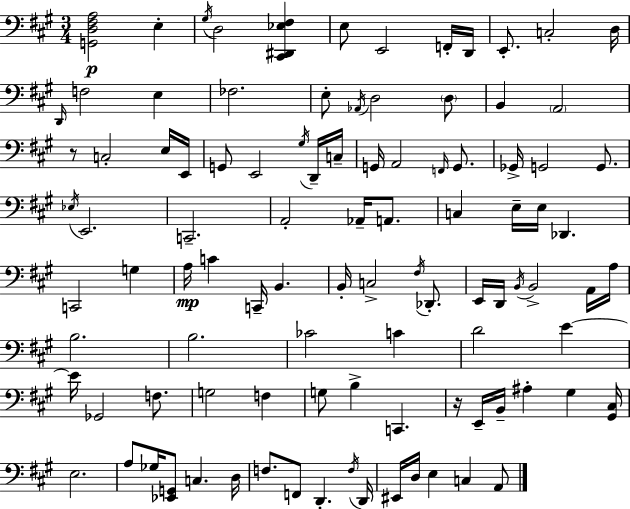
X:1
T:
M:3/4
L:1/8
K:A clef=bass
!p![=G,,D,F,A,]4 .E,2 | {/G,/2} D,4 [C,,^D,,_E,F,]2 | E, E,,4 .=F,,/2 D,,/2 | .E,,3/2 .=C,4 D,/2 |
{D,,/2} =F,4 E,2 | _F,6 | .E, {/_A,,/2} D,4 D, | B,,2 A,,4 |
z .=C,4 E,/2 E,,/2 | =G,, E,,4 {/^G,/2} !tenuto!D,,/2 !tenuto!=C,/2 | =G,,/2 A,,4 {=F,,/2} =G,,3/2 | !accent!_G,,/2 =G,,4 =G,,3/2 |
{/_E,/2} =E,,6 | !tenuto!=C,,6 | .A,,4 !tenuto!_A,,/2 =A,,3/2 | =C,2 !tenuto!E,/2 E,/2 _D,,3 |
=C,,4 =G,2 | !mp!A,/2 =C2 !tenuto!=C,,/2 B,,3 | .B,,/2 !accent!=C,4 {/F,/2} ._D,,3/2 | E,,/2 D,,/2 {/B,,/2} !accent!B,,4 A,,/2 A,/2 |
B,6 | B,6 | _C4 =C2 | D4 E2- |
E/2 _G,,4 =F,3/2 | =G,4 =F,2 | =G, !accent!B,2 =C,,3 | z/2 !tenuto!E,,/2 !tenuto!B,,/2 .^A,2 G,2 [G,,C,]/2 |
E,6 | A, _G,/2 [_E,,=G,,] =C,3 D,/2 | =F,3/2 =F,, .D,,3 {/=F,/2} D,,/2 | ^E,,/2 D,/2 =E,2 =C,2 A,, |]